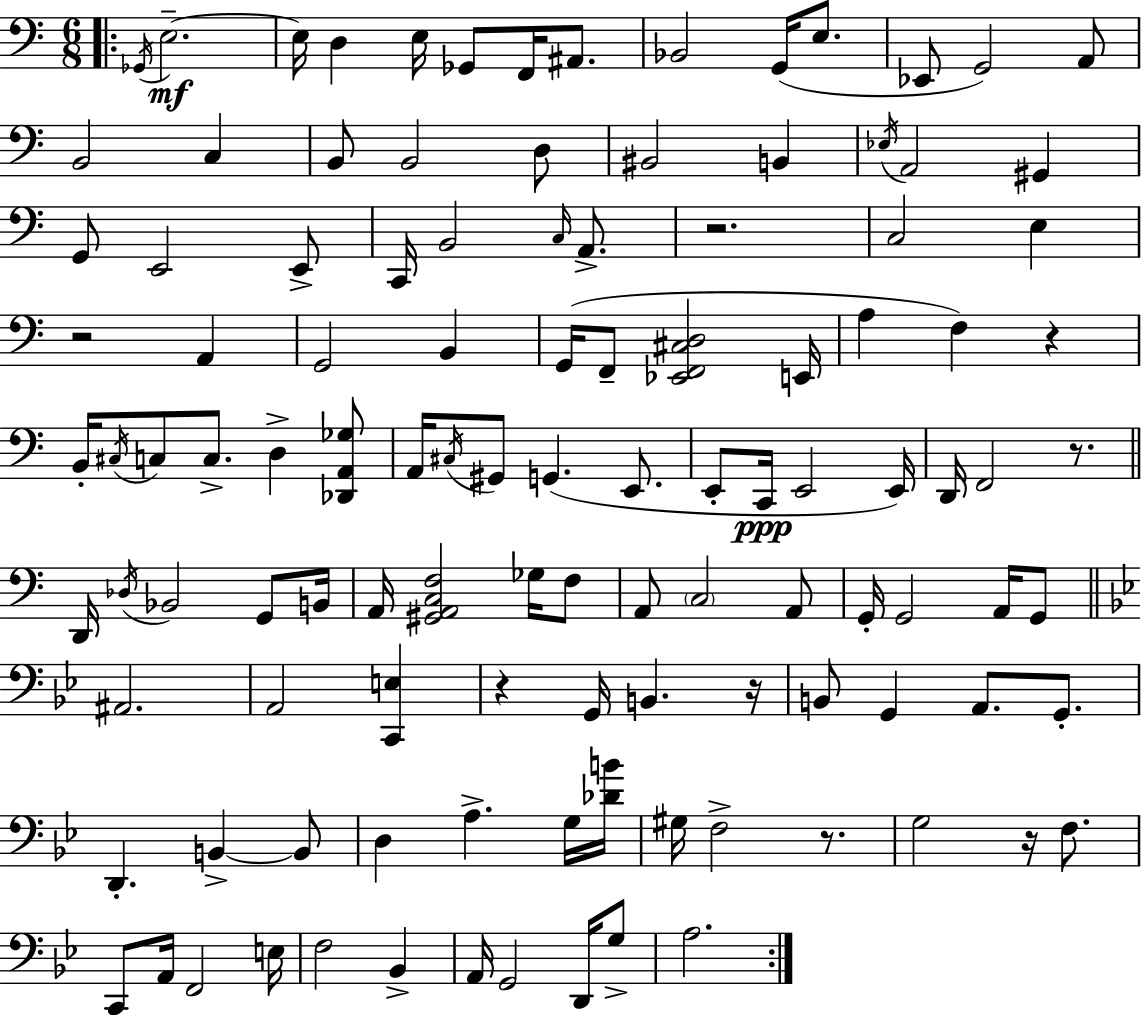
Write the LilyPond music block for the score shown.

{
  \clef bass
  \numericTimeSignature
  \time 6/8
  \key a \minor
  \repeat volta 2 { \bar ".|:" \acciaccatura { ges,16 }\mf e2.--~ | e16 d4 e16 ges,8 f,16 ais,8. | bes,2 g,16( e8. | ees,8 g,2) a,8 | \break b,2 c4 | b,8 b,2 d8 | bis,2 b,4 | \acciaccatura { ees16 } a,2 gis,4 | \break g,8 e,2 e,8-> | c,16 b,2 \grace { c16 } a,8.-> | r2. | c2 e4 | \break r2 a,4 | g,2 b,4 | g,16( f,8-- <ees, f, cis d>2 e,16 | a4 f4) r4 | \break b,16-. \acciaccatura { cis16 } c8 c8.-> d4-> <des, a, ges>8 | a,16 \acciaccatura { cis16 } gis,8 g,4.( e,8. | e,8-. c,16\ppp e,2 e,16) | d,16 f,2 r8. | \break \bar "||" \break \key c \major d,16 \acciaccatura { des16 } bes,2 g,8 b,16 | a,16 <gis, a, c f>2 ges16 f8 | a,8 \parenthesize c2 a,8 | g,16-. g,2 a,16 g,8 | \break \bar "||" \break \key g \minor ais,2. | a,2 <c, e>4 | r4 g,16 b,4. r16 | b,8 g,4 a,8. g,8.-. | \break d,4.-. b,4->~ b,8 | d4 a4.-> g16 <des' b'>16 | gis16 f2-> r8. | g2 r16 f8. | \break c,8 a,16 f,2 e16 | f2 bes,4-> | a,16 g,2 d,16 g8-> | a2. | \break }
}